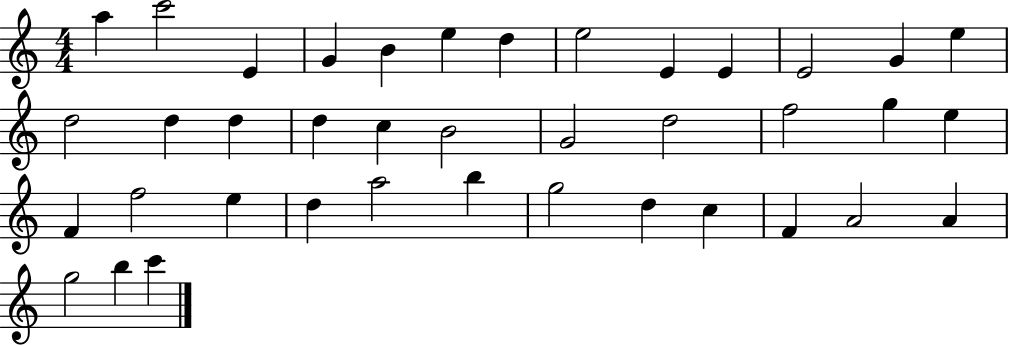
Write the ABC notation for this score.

X:1
T:
M:4/4
L:1/8
K:C
a2 c'4 E2 | G2 B2 e2 d2 | e4 E2 E2 | E4 G2 e2 |
d4 d2 d2 | d2 c2 B4 | G4 d4 | f4 g2 e2 |
F2 f4 e2 | d2 a4 b2 | g4 d2 c2 | F2 A4 A2 |
g4 b2 c'2 |]